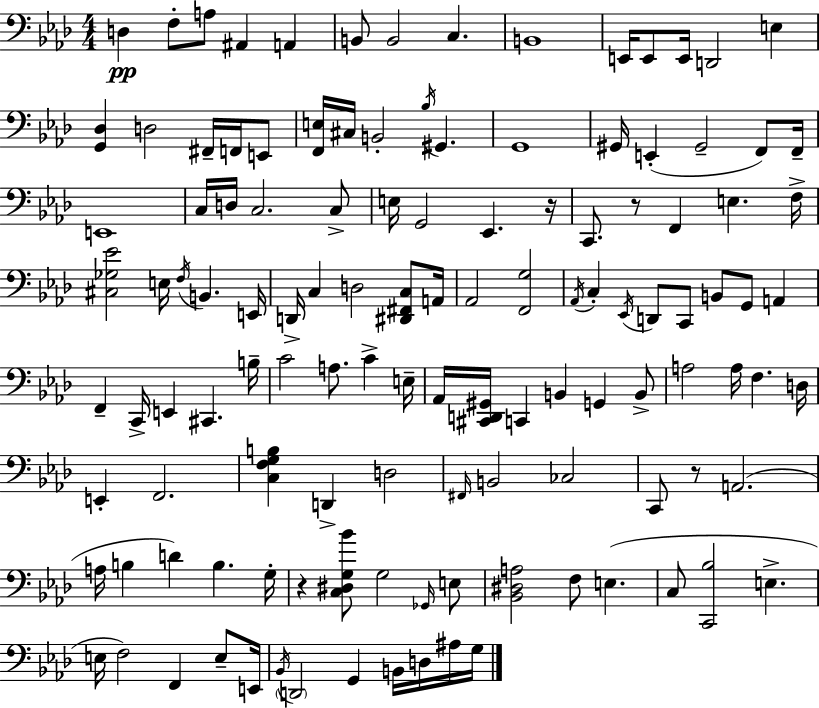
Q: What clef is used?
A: bass